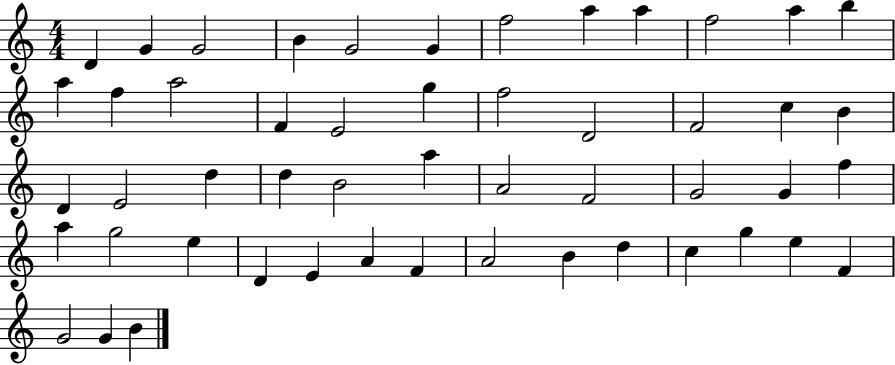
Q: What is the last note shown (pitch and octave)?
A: B4